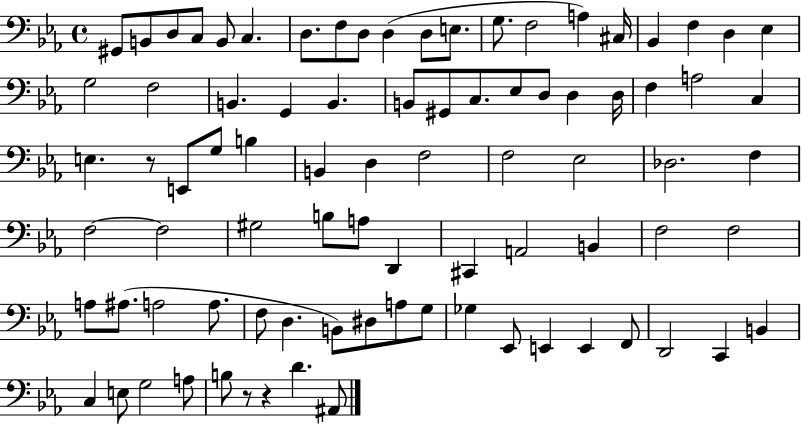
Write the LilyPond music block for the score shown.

{
  \clef bass
  \time 4/4
  \defaultTimeSignature
  \key ees \major
  gis,8 b,8 d8 c8 b,8 c4. | d8. f8 d8 d4( d8 e8. | g8. f2 a4) cis16 | bes,4 f4 d4 ees4 | \break g2 f2 | b,4. g,4 b,4. | b,8 gis,8 c8. ees8 d8 d4 d16 | f4 a2 c4 | \break e4. r8 e,8 g8 b4 | b,4 d4 f2 | f2 ees2 | des2. f4 | \break f2~ f2 | gis2 b8 a8 d,4 | cis,4 a,2 b,4 | f2 f2 | \break a8 ais8.( a2 a8. | f8 d4. b,8) dis8 a8 g8 | ges4 ees,8 e,4 e,4 f,8 | d,2 c,4 b,4 | \break c4 e8 g2 a8 | b8 r8 r4 d'4. ais,8 | \bar "|."
}